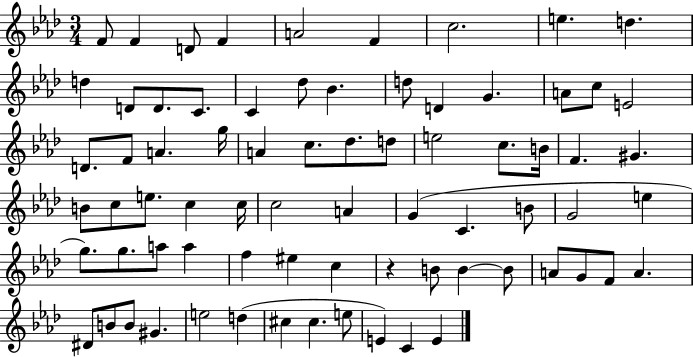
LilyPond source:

{
  \clef treble
  \numericTimeSignature
  \time 3/4
  \key aes \major
  f'8 f'4 d'8 f'4 | a'2 f'4 | c''2. | e''4. d''4. | \break d''4 d'8 d'8. c'8. | c'4 des''8 bes'4. | d''8 d'4 g'4. | a'8 c''8 e'2 | \break d'8. f'8 a'4. g''16 | a'4 c''8. des''8. d''8 | e''2 c''8. b'16 | f'4. gis'4. | \break b'8 c''8 e''8. c''4 c''16 | c''2 a'4 | g'4( c'4. b'8 | g'2 e''4 | \break g''8.) g''8. a''8 a''4 | f''4 eis''4 c''4 | r4 b'8 b'4~ b'8 | a'8 g'8 f'8 a'4. | \break dis'8 b'8 b'8 gis'4. | e''2 d''4( | cis''4 cis''4. e''8 | e'4) c'4 e'4 | \break \bar "|."
}